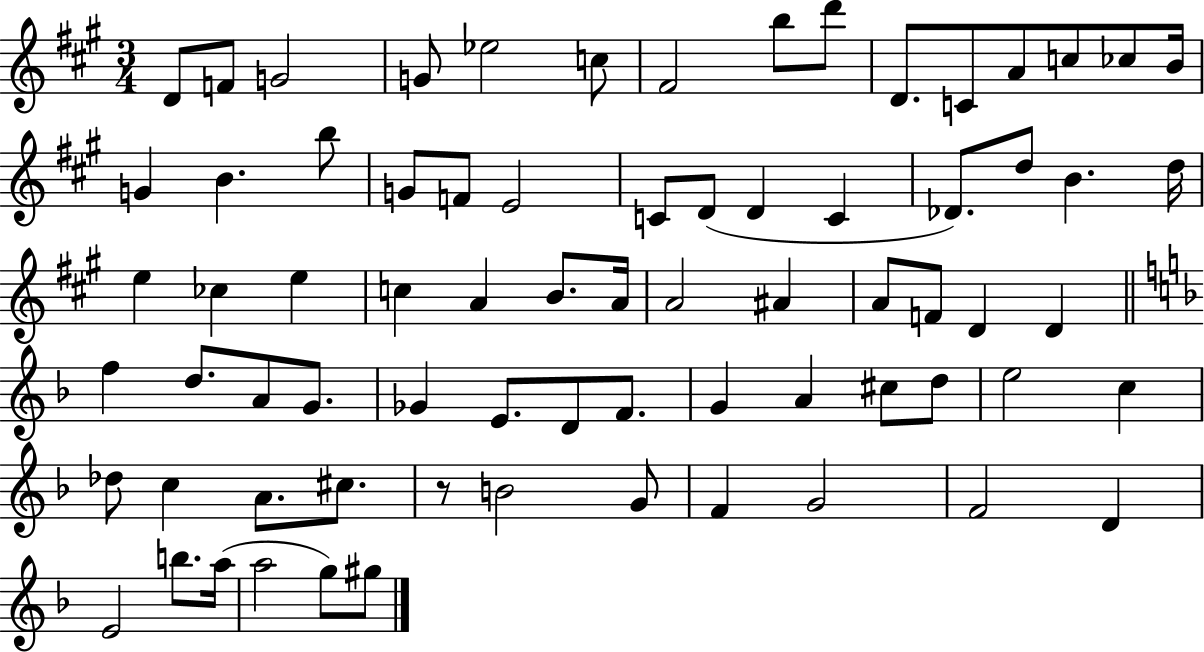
D4/e F4/e G4/h G4/e Eb5/h C5/e F#4/h B5/e D6/e D4/e. C4/e A4/e C5/e Cb5/e B4/s G4/q B4/q. B5/e G4/e F4/e E4/h C4/e D4/e D4/q C4/q Db4/e. D5/e B4/q. D5/s E5/q Cb5/q E5/q C5/q A4/q B4/e. A4/s A4/h A#4/q A4/e F4/e D4/q D4/q F5/q D5/e. A4/e G4/e. Gb4/q E4/e. D4/e F4/e. G4/q A4/q C#5/e D5/e E5/h C5/q Db5/e C5/q A4/e. C#5/e. R/e B4/h G4/e F4/q G4/h F4/h D4/q E4/h B5/e. A5/s A5/h G5/e G#5/e